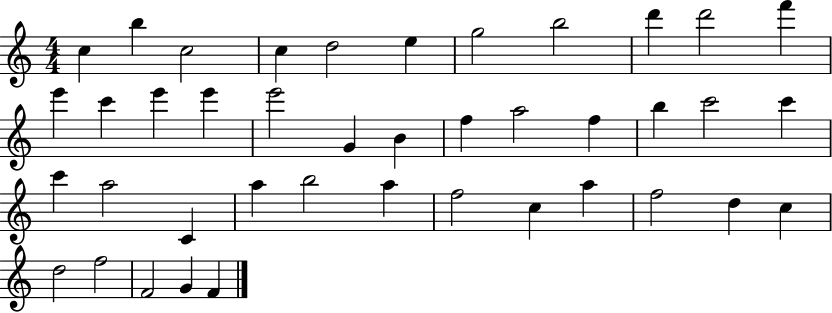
X:1
T:
M:4/4
L:1/8
K:C
c2 b2 c4 | c2 d4 e2 | g4 b4 | d'2 d'4 f'2 |
e'2 c'2 e'2 e'2 | e'4 G2 B2 | f2 a4 f2 | b2 c'4 c'2 |
c'2 a4 C2 | a2 b4 a2 | f4 c2 a2 | f4 d2 c2 |
d4 f4 | F4 G2 F2 |]